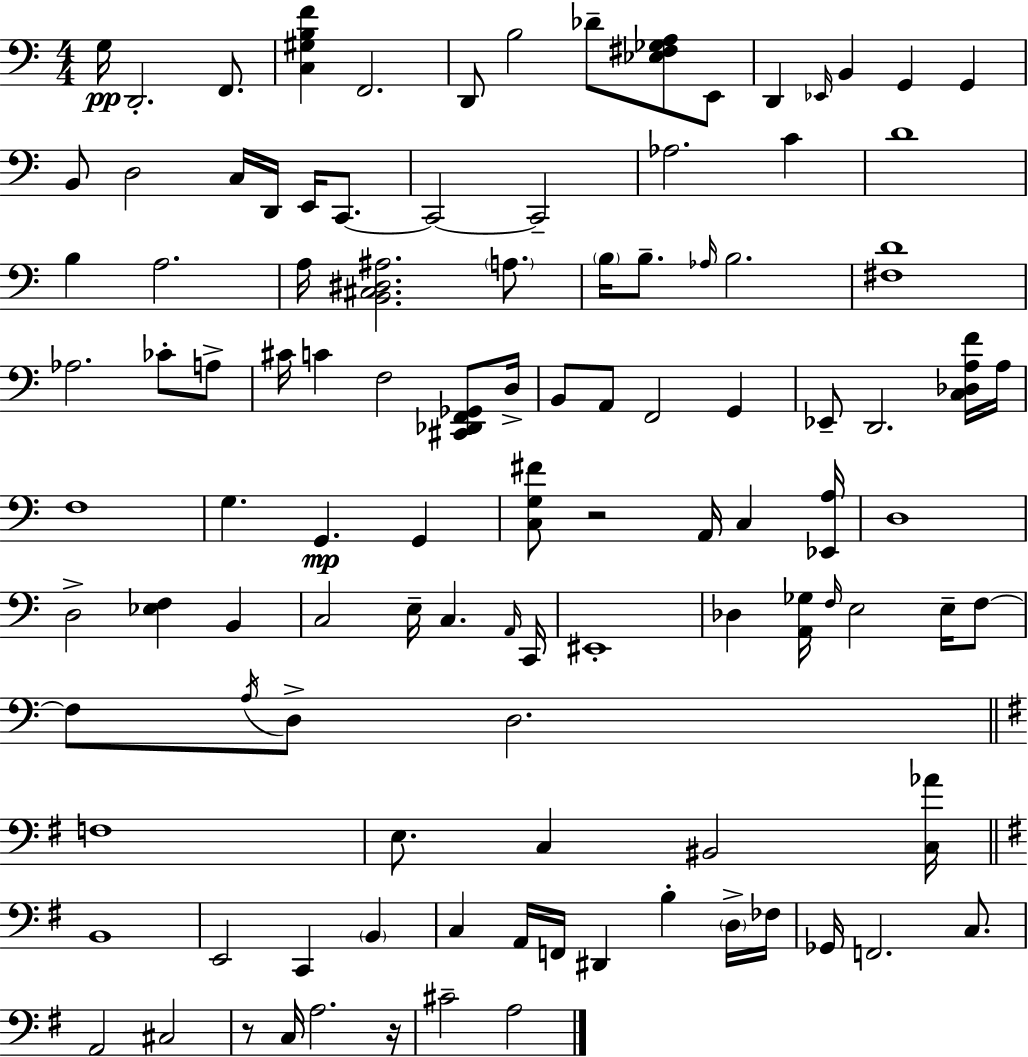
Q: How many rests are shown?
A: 3